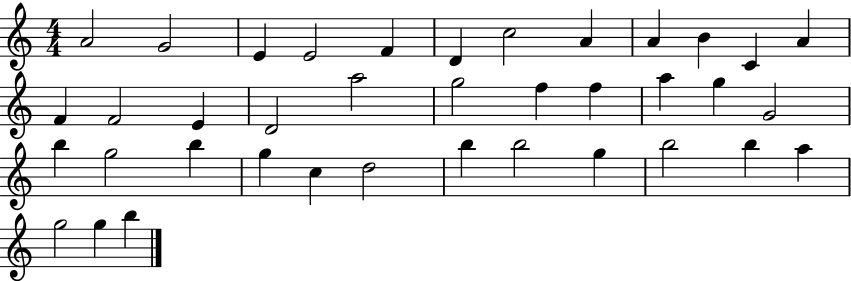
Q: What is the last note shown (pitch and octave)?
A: B5